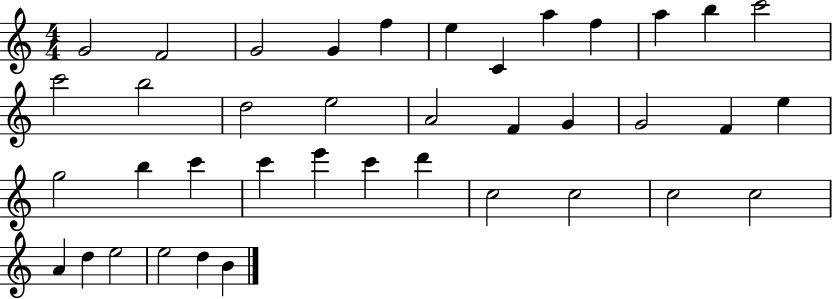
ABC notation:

X:1
T:
M:4/4
L:1/8
K:C
G4 F4 | G4 G2 f2 | e2 C2 a2 f2 | a2 b2 c'4 |
c'4 b4 | d4 e4 | A4 F2 G2 | G4 F2 e2 |
g4 b2 c'2 | c'2 e'2 c'2 d'2 | c4 c4 | c4 c4 |
A2 d2 e4 | e4 d2 B2 |]